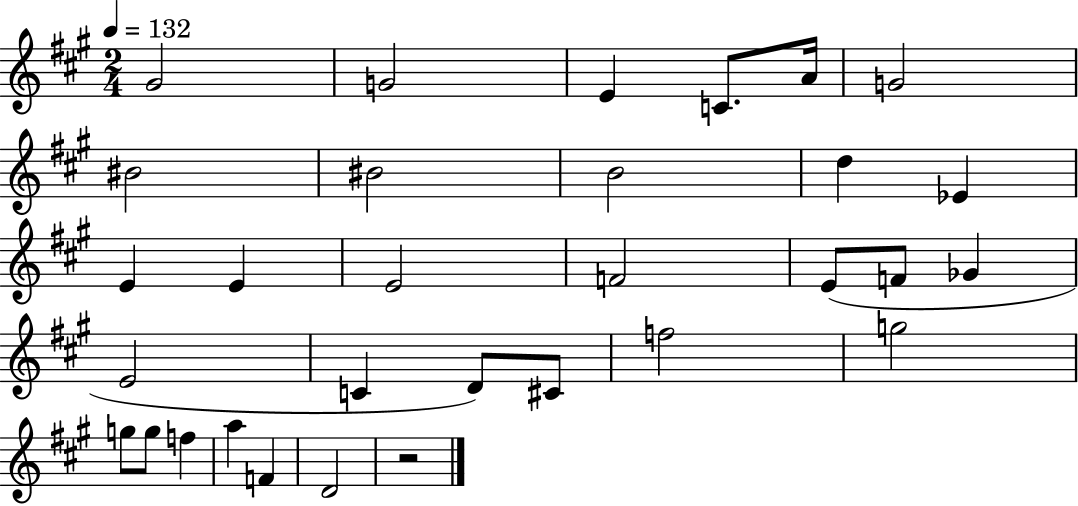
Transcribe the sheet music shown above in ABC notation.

X:1
T:
M:2/4
L:1/8
Q:1/4=132
K:A
G4 | =G4 | E2 =C3/2 A/2 | =G4 |
^B4 | ^B4 | B4 | d2 _E2 |
E2 E2 | E4 | =F4 | (E =F _G2 |
E4 | =C2 D) ^C | =f4 | =g4 |
=g =g =f2 | a2 =F2 | D4 | z4 |]